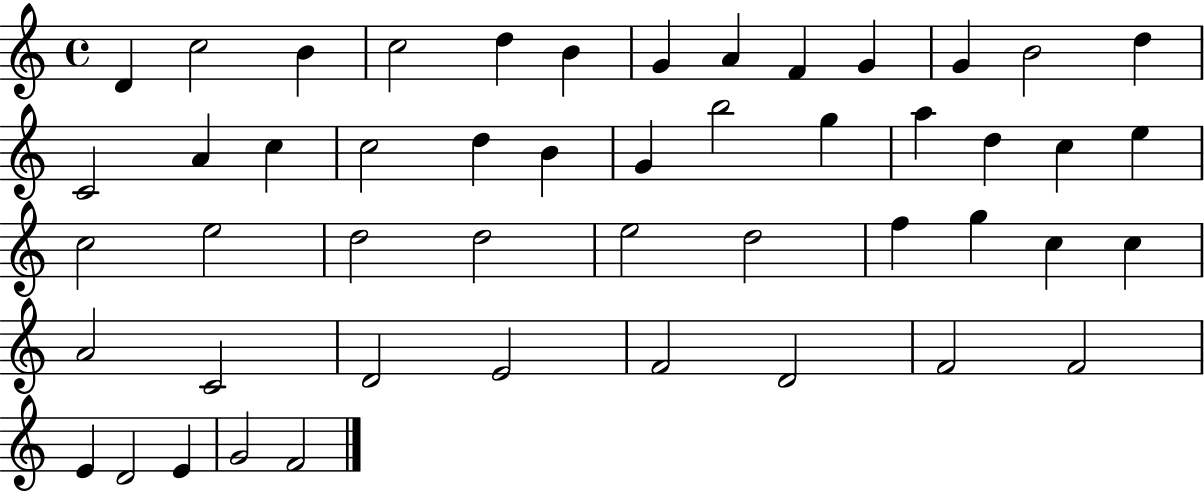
X:1
T:
M:C
L:1/8
K:C
D2 c4 B2 | c4 d2 B2 | G2 A2 F2 G2 | G2 B4 d2 |
C4 A2 c2 | c4 d2 B2 | G2 b4 g2 | a2 d2 c2 e2 |
c4 e4 | d4 d4 | e4 d4 | f2 g2 c2 c2 |
A4 C4 | D4 E4 | F4 D4 | F4 F4 |
E2 D4 E2 | G4 F4 |]